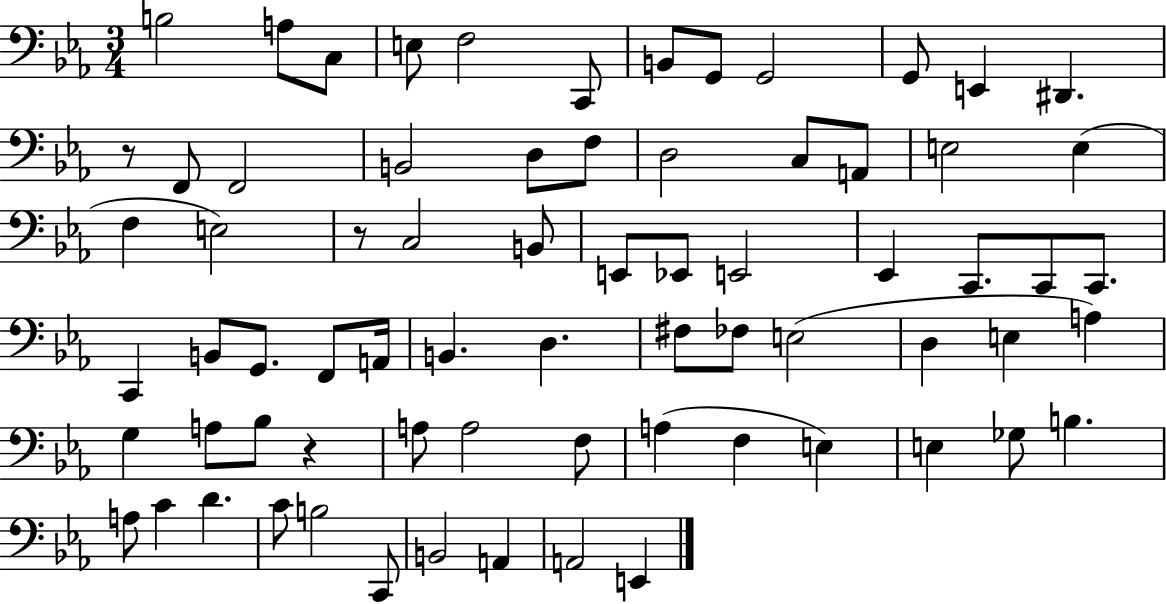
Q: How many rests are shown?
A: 3